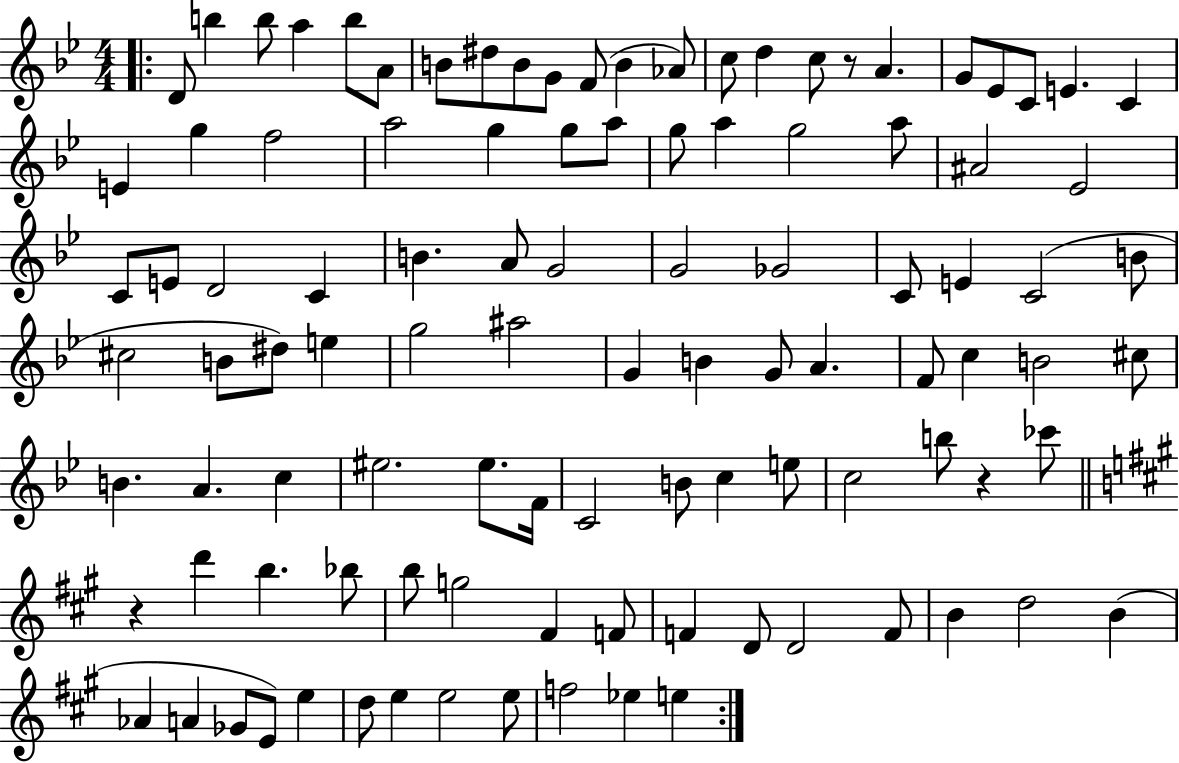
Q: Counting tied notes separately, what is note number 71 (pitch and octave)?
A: C5